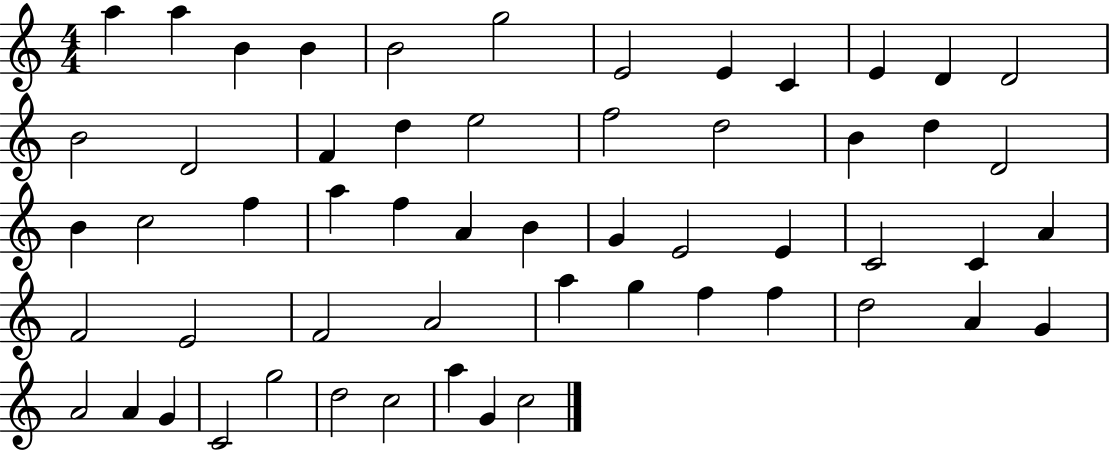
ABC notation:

X:1
T:
M:4/4
L:1/8
K:C
a2 a2 B2 B2 | B4 g4 | E4 E2 C2 | E2 D2 D4 |
B4 D4 | F2 d2 e4 | f4 d4 | B2 d2 D4 |
B2 c4 f2 | a2 f2 A2 B2 | G2 E4 E2 | C4 C2 A2 |
F4 E4 | F4 A4 | a2 g2 f2 f2 | d4 A2 G2 |
A4 A2 G2 | C4 g4 | d4 c4 | a2 G2 c4 |]